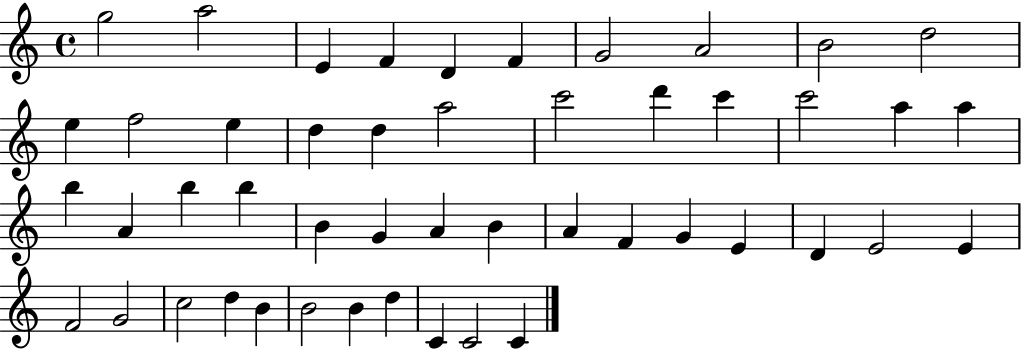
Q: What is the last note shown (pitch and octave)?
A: C4